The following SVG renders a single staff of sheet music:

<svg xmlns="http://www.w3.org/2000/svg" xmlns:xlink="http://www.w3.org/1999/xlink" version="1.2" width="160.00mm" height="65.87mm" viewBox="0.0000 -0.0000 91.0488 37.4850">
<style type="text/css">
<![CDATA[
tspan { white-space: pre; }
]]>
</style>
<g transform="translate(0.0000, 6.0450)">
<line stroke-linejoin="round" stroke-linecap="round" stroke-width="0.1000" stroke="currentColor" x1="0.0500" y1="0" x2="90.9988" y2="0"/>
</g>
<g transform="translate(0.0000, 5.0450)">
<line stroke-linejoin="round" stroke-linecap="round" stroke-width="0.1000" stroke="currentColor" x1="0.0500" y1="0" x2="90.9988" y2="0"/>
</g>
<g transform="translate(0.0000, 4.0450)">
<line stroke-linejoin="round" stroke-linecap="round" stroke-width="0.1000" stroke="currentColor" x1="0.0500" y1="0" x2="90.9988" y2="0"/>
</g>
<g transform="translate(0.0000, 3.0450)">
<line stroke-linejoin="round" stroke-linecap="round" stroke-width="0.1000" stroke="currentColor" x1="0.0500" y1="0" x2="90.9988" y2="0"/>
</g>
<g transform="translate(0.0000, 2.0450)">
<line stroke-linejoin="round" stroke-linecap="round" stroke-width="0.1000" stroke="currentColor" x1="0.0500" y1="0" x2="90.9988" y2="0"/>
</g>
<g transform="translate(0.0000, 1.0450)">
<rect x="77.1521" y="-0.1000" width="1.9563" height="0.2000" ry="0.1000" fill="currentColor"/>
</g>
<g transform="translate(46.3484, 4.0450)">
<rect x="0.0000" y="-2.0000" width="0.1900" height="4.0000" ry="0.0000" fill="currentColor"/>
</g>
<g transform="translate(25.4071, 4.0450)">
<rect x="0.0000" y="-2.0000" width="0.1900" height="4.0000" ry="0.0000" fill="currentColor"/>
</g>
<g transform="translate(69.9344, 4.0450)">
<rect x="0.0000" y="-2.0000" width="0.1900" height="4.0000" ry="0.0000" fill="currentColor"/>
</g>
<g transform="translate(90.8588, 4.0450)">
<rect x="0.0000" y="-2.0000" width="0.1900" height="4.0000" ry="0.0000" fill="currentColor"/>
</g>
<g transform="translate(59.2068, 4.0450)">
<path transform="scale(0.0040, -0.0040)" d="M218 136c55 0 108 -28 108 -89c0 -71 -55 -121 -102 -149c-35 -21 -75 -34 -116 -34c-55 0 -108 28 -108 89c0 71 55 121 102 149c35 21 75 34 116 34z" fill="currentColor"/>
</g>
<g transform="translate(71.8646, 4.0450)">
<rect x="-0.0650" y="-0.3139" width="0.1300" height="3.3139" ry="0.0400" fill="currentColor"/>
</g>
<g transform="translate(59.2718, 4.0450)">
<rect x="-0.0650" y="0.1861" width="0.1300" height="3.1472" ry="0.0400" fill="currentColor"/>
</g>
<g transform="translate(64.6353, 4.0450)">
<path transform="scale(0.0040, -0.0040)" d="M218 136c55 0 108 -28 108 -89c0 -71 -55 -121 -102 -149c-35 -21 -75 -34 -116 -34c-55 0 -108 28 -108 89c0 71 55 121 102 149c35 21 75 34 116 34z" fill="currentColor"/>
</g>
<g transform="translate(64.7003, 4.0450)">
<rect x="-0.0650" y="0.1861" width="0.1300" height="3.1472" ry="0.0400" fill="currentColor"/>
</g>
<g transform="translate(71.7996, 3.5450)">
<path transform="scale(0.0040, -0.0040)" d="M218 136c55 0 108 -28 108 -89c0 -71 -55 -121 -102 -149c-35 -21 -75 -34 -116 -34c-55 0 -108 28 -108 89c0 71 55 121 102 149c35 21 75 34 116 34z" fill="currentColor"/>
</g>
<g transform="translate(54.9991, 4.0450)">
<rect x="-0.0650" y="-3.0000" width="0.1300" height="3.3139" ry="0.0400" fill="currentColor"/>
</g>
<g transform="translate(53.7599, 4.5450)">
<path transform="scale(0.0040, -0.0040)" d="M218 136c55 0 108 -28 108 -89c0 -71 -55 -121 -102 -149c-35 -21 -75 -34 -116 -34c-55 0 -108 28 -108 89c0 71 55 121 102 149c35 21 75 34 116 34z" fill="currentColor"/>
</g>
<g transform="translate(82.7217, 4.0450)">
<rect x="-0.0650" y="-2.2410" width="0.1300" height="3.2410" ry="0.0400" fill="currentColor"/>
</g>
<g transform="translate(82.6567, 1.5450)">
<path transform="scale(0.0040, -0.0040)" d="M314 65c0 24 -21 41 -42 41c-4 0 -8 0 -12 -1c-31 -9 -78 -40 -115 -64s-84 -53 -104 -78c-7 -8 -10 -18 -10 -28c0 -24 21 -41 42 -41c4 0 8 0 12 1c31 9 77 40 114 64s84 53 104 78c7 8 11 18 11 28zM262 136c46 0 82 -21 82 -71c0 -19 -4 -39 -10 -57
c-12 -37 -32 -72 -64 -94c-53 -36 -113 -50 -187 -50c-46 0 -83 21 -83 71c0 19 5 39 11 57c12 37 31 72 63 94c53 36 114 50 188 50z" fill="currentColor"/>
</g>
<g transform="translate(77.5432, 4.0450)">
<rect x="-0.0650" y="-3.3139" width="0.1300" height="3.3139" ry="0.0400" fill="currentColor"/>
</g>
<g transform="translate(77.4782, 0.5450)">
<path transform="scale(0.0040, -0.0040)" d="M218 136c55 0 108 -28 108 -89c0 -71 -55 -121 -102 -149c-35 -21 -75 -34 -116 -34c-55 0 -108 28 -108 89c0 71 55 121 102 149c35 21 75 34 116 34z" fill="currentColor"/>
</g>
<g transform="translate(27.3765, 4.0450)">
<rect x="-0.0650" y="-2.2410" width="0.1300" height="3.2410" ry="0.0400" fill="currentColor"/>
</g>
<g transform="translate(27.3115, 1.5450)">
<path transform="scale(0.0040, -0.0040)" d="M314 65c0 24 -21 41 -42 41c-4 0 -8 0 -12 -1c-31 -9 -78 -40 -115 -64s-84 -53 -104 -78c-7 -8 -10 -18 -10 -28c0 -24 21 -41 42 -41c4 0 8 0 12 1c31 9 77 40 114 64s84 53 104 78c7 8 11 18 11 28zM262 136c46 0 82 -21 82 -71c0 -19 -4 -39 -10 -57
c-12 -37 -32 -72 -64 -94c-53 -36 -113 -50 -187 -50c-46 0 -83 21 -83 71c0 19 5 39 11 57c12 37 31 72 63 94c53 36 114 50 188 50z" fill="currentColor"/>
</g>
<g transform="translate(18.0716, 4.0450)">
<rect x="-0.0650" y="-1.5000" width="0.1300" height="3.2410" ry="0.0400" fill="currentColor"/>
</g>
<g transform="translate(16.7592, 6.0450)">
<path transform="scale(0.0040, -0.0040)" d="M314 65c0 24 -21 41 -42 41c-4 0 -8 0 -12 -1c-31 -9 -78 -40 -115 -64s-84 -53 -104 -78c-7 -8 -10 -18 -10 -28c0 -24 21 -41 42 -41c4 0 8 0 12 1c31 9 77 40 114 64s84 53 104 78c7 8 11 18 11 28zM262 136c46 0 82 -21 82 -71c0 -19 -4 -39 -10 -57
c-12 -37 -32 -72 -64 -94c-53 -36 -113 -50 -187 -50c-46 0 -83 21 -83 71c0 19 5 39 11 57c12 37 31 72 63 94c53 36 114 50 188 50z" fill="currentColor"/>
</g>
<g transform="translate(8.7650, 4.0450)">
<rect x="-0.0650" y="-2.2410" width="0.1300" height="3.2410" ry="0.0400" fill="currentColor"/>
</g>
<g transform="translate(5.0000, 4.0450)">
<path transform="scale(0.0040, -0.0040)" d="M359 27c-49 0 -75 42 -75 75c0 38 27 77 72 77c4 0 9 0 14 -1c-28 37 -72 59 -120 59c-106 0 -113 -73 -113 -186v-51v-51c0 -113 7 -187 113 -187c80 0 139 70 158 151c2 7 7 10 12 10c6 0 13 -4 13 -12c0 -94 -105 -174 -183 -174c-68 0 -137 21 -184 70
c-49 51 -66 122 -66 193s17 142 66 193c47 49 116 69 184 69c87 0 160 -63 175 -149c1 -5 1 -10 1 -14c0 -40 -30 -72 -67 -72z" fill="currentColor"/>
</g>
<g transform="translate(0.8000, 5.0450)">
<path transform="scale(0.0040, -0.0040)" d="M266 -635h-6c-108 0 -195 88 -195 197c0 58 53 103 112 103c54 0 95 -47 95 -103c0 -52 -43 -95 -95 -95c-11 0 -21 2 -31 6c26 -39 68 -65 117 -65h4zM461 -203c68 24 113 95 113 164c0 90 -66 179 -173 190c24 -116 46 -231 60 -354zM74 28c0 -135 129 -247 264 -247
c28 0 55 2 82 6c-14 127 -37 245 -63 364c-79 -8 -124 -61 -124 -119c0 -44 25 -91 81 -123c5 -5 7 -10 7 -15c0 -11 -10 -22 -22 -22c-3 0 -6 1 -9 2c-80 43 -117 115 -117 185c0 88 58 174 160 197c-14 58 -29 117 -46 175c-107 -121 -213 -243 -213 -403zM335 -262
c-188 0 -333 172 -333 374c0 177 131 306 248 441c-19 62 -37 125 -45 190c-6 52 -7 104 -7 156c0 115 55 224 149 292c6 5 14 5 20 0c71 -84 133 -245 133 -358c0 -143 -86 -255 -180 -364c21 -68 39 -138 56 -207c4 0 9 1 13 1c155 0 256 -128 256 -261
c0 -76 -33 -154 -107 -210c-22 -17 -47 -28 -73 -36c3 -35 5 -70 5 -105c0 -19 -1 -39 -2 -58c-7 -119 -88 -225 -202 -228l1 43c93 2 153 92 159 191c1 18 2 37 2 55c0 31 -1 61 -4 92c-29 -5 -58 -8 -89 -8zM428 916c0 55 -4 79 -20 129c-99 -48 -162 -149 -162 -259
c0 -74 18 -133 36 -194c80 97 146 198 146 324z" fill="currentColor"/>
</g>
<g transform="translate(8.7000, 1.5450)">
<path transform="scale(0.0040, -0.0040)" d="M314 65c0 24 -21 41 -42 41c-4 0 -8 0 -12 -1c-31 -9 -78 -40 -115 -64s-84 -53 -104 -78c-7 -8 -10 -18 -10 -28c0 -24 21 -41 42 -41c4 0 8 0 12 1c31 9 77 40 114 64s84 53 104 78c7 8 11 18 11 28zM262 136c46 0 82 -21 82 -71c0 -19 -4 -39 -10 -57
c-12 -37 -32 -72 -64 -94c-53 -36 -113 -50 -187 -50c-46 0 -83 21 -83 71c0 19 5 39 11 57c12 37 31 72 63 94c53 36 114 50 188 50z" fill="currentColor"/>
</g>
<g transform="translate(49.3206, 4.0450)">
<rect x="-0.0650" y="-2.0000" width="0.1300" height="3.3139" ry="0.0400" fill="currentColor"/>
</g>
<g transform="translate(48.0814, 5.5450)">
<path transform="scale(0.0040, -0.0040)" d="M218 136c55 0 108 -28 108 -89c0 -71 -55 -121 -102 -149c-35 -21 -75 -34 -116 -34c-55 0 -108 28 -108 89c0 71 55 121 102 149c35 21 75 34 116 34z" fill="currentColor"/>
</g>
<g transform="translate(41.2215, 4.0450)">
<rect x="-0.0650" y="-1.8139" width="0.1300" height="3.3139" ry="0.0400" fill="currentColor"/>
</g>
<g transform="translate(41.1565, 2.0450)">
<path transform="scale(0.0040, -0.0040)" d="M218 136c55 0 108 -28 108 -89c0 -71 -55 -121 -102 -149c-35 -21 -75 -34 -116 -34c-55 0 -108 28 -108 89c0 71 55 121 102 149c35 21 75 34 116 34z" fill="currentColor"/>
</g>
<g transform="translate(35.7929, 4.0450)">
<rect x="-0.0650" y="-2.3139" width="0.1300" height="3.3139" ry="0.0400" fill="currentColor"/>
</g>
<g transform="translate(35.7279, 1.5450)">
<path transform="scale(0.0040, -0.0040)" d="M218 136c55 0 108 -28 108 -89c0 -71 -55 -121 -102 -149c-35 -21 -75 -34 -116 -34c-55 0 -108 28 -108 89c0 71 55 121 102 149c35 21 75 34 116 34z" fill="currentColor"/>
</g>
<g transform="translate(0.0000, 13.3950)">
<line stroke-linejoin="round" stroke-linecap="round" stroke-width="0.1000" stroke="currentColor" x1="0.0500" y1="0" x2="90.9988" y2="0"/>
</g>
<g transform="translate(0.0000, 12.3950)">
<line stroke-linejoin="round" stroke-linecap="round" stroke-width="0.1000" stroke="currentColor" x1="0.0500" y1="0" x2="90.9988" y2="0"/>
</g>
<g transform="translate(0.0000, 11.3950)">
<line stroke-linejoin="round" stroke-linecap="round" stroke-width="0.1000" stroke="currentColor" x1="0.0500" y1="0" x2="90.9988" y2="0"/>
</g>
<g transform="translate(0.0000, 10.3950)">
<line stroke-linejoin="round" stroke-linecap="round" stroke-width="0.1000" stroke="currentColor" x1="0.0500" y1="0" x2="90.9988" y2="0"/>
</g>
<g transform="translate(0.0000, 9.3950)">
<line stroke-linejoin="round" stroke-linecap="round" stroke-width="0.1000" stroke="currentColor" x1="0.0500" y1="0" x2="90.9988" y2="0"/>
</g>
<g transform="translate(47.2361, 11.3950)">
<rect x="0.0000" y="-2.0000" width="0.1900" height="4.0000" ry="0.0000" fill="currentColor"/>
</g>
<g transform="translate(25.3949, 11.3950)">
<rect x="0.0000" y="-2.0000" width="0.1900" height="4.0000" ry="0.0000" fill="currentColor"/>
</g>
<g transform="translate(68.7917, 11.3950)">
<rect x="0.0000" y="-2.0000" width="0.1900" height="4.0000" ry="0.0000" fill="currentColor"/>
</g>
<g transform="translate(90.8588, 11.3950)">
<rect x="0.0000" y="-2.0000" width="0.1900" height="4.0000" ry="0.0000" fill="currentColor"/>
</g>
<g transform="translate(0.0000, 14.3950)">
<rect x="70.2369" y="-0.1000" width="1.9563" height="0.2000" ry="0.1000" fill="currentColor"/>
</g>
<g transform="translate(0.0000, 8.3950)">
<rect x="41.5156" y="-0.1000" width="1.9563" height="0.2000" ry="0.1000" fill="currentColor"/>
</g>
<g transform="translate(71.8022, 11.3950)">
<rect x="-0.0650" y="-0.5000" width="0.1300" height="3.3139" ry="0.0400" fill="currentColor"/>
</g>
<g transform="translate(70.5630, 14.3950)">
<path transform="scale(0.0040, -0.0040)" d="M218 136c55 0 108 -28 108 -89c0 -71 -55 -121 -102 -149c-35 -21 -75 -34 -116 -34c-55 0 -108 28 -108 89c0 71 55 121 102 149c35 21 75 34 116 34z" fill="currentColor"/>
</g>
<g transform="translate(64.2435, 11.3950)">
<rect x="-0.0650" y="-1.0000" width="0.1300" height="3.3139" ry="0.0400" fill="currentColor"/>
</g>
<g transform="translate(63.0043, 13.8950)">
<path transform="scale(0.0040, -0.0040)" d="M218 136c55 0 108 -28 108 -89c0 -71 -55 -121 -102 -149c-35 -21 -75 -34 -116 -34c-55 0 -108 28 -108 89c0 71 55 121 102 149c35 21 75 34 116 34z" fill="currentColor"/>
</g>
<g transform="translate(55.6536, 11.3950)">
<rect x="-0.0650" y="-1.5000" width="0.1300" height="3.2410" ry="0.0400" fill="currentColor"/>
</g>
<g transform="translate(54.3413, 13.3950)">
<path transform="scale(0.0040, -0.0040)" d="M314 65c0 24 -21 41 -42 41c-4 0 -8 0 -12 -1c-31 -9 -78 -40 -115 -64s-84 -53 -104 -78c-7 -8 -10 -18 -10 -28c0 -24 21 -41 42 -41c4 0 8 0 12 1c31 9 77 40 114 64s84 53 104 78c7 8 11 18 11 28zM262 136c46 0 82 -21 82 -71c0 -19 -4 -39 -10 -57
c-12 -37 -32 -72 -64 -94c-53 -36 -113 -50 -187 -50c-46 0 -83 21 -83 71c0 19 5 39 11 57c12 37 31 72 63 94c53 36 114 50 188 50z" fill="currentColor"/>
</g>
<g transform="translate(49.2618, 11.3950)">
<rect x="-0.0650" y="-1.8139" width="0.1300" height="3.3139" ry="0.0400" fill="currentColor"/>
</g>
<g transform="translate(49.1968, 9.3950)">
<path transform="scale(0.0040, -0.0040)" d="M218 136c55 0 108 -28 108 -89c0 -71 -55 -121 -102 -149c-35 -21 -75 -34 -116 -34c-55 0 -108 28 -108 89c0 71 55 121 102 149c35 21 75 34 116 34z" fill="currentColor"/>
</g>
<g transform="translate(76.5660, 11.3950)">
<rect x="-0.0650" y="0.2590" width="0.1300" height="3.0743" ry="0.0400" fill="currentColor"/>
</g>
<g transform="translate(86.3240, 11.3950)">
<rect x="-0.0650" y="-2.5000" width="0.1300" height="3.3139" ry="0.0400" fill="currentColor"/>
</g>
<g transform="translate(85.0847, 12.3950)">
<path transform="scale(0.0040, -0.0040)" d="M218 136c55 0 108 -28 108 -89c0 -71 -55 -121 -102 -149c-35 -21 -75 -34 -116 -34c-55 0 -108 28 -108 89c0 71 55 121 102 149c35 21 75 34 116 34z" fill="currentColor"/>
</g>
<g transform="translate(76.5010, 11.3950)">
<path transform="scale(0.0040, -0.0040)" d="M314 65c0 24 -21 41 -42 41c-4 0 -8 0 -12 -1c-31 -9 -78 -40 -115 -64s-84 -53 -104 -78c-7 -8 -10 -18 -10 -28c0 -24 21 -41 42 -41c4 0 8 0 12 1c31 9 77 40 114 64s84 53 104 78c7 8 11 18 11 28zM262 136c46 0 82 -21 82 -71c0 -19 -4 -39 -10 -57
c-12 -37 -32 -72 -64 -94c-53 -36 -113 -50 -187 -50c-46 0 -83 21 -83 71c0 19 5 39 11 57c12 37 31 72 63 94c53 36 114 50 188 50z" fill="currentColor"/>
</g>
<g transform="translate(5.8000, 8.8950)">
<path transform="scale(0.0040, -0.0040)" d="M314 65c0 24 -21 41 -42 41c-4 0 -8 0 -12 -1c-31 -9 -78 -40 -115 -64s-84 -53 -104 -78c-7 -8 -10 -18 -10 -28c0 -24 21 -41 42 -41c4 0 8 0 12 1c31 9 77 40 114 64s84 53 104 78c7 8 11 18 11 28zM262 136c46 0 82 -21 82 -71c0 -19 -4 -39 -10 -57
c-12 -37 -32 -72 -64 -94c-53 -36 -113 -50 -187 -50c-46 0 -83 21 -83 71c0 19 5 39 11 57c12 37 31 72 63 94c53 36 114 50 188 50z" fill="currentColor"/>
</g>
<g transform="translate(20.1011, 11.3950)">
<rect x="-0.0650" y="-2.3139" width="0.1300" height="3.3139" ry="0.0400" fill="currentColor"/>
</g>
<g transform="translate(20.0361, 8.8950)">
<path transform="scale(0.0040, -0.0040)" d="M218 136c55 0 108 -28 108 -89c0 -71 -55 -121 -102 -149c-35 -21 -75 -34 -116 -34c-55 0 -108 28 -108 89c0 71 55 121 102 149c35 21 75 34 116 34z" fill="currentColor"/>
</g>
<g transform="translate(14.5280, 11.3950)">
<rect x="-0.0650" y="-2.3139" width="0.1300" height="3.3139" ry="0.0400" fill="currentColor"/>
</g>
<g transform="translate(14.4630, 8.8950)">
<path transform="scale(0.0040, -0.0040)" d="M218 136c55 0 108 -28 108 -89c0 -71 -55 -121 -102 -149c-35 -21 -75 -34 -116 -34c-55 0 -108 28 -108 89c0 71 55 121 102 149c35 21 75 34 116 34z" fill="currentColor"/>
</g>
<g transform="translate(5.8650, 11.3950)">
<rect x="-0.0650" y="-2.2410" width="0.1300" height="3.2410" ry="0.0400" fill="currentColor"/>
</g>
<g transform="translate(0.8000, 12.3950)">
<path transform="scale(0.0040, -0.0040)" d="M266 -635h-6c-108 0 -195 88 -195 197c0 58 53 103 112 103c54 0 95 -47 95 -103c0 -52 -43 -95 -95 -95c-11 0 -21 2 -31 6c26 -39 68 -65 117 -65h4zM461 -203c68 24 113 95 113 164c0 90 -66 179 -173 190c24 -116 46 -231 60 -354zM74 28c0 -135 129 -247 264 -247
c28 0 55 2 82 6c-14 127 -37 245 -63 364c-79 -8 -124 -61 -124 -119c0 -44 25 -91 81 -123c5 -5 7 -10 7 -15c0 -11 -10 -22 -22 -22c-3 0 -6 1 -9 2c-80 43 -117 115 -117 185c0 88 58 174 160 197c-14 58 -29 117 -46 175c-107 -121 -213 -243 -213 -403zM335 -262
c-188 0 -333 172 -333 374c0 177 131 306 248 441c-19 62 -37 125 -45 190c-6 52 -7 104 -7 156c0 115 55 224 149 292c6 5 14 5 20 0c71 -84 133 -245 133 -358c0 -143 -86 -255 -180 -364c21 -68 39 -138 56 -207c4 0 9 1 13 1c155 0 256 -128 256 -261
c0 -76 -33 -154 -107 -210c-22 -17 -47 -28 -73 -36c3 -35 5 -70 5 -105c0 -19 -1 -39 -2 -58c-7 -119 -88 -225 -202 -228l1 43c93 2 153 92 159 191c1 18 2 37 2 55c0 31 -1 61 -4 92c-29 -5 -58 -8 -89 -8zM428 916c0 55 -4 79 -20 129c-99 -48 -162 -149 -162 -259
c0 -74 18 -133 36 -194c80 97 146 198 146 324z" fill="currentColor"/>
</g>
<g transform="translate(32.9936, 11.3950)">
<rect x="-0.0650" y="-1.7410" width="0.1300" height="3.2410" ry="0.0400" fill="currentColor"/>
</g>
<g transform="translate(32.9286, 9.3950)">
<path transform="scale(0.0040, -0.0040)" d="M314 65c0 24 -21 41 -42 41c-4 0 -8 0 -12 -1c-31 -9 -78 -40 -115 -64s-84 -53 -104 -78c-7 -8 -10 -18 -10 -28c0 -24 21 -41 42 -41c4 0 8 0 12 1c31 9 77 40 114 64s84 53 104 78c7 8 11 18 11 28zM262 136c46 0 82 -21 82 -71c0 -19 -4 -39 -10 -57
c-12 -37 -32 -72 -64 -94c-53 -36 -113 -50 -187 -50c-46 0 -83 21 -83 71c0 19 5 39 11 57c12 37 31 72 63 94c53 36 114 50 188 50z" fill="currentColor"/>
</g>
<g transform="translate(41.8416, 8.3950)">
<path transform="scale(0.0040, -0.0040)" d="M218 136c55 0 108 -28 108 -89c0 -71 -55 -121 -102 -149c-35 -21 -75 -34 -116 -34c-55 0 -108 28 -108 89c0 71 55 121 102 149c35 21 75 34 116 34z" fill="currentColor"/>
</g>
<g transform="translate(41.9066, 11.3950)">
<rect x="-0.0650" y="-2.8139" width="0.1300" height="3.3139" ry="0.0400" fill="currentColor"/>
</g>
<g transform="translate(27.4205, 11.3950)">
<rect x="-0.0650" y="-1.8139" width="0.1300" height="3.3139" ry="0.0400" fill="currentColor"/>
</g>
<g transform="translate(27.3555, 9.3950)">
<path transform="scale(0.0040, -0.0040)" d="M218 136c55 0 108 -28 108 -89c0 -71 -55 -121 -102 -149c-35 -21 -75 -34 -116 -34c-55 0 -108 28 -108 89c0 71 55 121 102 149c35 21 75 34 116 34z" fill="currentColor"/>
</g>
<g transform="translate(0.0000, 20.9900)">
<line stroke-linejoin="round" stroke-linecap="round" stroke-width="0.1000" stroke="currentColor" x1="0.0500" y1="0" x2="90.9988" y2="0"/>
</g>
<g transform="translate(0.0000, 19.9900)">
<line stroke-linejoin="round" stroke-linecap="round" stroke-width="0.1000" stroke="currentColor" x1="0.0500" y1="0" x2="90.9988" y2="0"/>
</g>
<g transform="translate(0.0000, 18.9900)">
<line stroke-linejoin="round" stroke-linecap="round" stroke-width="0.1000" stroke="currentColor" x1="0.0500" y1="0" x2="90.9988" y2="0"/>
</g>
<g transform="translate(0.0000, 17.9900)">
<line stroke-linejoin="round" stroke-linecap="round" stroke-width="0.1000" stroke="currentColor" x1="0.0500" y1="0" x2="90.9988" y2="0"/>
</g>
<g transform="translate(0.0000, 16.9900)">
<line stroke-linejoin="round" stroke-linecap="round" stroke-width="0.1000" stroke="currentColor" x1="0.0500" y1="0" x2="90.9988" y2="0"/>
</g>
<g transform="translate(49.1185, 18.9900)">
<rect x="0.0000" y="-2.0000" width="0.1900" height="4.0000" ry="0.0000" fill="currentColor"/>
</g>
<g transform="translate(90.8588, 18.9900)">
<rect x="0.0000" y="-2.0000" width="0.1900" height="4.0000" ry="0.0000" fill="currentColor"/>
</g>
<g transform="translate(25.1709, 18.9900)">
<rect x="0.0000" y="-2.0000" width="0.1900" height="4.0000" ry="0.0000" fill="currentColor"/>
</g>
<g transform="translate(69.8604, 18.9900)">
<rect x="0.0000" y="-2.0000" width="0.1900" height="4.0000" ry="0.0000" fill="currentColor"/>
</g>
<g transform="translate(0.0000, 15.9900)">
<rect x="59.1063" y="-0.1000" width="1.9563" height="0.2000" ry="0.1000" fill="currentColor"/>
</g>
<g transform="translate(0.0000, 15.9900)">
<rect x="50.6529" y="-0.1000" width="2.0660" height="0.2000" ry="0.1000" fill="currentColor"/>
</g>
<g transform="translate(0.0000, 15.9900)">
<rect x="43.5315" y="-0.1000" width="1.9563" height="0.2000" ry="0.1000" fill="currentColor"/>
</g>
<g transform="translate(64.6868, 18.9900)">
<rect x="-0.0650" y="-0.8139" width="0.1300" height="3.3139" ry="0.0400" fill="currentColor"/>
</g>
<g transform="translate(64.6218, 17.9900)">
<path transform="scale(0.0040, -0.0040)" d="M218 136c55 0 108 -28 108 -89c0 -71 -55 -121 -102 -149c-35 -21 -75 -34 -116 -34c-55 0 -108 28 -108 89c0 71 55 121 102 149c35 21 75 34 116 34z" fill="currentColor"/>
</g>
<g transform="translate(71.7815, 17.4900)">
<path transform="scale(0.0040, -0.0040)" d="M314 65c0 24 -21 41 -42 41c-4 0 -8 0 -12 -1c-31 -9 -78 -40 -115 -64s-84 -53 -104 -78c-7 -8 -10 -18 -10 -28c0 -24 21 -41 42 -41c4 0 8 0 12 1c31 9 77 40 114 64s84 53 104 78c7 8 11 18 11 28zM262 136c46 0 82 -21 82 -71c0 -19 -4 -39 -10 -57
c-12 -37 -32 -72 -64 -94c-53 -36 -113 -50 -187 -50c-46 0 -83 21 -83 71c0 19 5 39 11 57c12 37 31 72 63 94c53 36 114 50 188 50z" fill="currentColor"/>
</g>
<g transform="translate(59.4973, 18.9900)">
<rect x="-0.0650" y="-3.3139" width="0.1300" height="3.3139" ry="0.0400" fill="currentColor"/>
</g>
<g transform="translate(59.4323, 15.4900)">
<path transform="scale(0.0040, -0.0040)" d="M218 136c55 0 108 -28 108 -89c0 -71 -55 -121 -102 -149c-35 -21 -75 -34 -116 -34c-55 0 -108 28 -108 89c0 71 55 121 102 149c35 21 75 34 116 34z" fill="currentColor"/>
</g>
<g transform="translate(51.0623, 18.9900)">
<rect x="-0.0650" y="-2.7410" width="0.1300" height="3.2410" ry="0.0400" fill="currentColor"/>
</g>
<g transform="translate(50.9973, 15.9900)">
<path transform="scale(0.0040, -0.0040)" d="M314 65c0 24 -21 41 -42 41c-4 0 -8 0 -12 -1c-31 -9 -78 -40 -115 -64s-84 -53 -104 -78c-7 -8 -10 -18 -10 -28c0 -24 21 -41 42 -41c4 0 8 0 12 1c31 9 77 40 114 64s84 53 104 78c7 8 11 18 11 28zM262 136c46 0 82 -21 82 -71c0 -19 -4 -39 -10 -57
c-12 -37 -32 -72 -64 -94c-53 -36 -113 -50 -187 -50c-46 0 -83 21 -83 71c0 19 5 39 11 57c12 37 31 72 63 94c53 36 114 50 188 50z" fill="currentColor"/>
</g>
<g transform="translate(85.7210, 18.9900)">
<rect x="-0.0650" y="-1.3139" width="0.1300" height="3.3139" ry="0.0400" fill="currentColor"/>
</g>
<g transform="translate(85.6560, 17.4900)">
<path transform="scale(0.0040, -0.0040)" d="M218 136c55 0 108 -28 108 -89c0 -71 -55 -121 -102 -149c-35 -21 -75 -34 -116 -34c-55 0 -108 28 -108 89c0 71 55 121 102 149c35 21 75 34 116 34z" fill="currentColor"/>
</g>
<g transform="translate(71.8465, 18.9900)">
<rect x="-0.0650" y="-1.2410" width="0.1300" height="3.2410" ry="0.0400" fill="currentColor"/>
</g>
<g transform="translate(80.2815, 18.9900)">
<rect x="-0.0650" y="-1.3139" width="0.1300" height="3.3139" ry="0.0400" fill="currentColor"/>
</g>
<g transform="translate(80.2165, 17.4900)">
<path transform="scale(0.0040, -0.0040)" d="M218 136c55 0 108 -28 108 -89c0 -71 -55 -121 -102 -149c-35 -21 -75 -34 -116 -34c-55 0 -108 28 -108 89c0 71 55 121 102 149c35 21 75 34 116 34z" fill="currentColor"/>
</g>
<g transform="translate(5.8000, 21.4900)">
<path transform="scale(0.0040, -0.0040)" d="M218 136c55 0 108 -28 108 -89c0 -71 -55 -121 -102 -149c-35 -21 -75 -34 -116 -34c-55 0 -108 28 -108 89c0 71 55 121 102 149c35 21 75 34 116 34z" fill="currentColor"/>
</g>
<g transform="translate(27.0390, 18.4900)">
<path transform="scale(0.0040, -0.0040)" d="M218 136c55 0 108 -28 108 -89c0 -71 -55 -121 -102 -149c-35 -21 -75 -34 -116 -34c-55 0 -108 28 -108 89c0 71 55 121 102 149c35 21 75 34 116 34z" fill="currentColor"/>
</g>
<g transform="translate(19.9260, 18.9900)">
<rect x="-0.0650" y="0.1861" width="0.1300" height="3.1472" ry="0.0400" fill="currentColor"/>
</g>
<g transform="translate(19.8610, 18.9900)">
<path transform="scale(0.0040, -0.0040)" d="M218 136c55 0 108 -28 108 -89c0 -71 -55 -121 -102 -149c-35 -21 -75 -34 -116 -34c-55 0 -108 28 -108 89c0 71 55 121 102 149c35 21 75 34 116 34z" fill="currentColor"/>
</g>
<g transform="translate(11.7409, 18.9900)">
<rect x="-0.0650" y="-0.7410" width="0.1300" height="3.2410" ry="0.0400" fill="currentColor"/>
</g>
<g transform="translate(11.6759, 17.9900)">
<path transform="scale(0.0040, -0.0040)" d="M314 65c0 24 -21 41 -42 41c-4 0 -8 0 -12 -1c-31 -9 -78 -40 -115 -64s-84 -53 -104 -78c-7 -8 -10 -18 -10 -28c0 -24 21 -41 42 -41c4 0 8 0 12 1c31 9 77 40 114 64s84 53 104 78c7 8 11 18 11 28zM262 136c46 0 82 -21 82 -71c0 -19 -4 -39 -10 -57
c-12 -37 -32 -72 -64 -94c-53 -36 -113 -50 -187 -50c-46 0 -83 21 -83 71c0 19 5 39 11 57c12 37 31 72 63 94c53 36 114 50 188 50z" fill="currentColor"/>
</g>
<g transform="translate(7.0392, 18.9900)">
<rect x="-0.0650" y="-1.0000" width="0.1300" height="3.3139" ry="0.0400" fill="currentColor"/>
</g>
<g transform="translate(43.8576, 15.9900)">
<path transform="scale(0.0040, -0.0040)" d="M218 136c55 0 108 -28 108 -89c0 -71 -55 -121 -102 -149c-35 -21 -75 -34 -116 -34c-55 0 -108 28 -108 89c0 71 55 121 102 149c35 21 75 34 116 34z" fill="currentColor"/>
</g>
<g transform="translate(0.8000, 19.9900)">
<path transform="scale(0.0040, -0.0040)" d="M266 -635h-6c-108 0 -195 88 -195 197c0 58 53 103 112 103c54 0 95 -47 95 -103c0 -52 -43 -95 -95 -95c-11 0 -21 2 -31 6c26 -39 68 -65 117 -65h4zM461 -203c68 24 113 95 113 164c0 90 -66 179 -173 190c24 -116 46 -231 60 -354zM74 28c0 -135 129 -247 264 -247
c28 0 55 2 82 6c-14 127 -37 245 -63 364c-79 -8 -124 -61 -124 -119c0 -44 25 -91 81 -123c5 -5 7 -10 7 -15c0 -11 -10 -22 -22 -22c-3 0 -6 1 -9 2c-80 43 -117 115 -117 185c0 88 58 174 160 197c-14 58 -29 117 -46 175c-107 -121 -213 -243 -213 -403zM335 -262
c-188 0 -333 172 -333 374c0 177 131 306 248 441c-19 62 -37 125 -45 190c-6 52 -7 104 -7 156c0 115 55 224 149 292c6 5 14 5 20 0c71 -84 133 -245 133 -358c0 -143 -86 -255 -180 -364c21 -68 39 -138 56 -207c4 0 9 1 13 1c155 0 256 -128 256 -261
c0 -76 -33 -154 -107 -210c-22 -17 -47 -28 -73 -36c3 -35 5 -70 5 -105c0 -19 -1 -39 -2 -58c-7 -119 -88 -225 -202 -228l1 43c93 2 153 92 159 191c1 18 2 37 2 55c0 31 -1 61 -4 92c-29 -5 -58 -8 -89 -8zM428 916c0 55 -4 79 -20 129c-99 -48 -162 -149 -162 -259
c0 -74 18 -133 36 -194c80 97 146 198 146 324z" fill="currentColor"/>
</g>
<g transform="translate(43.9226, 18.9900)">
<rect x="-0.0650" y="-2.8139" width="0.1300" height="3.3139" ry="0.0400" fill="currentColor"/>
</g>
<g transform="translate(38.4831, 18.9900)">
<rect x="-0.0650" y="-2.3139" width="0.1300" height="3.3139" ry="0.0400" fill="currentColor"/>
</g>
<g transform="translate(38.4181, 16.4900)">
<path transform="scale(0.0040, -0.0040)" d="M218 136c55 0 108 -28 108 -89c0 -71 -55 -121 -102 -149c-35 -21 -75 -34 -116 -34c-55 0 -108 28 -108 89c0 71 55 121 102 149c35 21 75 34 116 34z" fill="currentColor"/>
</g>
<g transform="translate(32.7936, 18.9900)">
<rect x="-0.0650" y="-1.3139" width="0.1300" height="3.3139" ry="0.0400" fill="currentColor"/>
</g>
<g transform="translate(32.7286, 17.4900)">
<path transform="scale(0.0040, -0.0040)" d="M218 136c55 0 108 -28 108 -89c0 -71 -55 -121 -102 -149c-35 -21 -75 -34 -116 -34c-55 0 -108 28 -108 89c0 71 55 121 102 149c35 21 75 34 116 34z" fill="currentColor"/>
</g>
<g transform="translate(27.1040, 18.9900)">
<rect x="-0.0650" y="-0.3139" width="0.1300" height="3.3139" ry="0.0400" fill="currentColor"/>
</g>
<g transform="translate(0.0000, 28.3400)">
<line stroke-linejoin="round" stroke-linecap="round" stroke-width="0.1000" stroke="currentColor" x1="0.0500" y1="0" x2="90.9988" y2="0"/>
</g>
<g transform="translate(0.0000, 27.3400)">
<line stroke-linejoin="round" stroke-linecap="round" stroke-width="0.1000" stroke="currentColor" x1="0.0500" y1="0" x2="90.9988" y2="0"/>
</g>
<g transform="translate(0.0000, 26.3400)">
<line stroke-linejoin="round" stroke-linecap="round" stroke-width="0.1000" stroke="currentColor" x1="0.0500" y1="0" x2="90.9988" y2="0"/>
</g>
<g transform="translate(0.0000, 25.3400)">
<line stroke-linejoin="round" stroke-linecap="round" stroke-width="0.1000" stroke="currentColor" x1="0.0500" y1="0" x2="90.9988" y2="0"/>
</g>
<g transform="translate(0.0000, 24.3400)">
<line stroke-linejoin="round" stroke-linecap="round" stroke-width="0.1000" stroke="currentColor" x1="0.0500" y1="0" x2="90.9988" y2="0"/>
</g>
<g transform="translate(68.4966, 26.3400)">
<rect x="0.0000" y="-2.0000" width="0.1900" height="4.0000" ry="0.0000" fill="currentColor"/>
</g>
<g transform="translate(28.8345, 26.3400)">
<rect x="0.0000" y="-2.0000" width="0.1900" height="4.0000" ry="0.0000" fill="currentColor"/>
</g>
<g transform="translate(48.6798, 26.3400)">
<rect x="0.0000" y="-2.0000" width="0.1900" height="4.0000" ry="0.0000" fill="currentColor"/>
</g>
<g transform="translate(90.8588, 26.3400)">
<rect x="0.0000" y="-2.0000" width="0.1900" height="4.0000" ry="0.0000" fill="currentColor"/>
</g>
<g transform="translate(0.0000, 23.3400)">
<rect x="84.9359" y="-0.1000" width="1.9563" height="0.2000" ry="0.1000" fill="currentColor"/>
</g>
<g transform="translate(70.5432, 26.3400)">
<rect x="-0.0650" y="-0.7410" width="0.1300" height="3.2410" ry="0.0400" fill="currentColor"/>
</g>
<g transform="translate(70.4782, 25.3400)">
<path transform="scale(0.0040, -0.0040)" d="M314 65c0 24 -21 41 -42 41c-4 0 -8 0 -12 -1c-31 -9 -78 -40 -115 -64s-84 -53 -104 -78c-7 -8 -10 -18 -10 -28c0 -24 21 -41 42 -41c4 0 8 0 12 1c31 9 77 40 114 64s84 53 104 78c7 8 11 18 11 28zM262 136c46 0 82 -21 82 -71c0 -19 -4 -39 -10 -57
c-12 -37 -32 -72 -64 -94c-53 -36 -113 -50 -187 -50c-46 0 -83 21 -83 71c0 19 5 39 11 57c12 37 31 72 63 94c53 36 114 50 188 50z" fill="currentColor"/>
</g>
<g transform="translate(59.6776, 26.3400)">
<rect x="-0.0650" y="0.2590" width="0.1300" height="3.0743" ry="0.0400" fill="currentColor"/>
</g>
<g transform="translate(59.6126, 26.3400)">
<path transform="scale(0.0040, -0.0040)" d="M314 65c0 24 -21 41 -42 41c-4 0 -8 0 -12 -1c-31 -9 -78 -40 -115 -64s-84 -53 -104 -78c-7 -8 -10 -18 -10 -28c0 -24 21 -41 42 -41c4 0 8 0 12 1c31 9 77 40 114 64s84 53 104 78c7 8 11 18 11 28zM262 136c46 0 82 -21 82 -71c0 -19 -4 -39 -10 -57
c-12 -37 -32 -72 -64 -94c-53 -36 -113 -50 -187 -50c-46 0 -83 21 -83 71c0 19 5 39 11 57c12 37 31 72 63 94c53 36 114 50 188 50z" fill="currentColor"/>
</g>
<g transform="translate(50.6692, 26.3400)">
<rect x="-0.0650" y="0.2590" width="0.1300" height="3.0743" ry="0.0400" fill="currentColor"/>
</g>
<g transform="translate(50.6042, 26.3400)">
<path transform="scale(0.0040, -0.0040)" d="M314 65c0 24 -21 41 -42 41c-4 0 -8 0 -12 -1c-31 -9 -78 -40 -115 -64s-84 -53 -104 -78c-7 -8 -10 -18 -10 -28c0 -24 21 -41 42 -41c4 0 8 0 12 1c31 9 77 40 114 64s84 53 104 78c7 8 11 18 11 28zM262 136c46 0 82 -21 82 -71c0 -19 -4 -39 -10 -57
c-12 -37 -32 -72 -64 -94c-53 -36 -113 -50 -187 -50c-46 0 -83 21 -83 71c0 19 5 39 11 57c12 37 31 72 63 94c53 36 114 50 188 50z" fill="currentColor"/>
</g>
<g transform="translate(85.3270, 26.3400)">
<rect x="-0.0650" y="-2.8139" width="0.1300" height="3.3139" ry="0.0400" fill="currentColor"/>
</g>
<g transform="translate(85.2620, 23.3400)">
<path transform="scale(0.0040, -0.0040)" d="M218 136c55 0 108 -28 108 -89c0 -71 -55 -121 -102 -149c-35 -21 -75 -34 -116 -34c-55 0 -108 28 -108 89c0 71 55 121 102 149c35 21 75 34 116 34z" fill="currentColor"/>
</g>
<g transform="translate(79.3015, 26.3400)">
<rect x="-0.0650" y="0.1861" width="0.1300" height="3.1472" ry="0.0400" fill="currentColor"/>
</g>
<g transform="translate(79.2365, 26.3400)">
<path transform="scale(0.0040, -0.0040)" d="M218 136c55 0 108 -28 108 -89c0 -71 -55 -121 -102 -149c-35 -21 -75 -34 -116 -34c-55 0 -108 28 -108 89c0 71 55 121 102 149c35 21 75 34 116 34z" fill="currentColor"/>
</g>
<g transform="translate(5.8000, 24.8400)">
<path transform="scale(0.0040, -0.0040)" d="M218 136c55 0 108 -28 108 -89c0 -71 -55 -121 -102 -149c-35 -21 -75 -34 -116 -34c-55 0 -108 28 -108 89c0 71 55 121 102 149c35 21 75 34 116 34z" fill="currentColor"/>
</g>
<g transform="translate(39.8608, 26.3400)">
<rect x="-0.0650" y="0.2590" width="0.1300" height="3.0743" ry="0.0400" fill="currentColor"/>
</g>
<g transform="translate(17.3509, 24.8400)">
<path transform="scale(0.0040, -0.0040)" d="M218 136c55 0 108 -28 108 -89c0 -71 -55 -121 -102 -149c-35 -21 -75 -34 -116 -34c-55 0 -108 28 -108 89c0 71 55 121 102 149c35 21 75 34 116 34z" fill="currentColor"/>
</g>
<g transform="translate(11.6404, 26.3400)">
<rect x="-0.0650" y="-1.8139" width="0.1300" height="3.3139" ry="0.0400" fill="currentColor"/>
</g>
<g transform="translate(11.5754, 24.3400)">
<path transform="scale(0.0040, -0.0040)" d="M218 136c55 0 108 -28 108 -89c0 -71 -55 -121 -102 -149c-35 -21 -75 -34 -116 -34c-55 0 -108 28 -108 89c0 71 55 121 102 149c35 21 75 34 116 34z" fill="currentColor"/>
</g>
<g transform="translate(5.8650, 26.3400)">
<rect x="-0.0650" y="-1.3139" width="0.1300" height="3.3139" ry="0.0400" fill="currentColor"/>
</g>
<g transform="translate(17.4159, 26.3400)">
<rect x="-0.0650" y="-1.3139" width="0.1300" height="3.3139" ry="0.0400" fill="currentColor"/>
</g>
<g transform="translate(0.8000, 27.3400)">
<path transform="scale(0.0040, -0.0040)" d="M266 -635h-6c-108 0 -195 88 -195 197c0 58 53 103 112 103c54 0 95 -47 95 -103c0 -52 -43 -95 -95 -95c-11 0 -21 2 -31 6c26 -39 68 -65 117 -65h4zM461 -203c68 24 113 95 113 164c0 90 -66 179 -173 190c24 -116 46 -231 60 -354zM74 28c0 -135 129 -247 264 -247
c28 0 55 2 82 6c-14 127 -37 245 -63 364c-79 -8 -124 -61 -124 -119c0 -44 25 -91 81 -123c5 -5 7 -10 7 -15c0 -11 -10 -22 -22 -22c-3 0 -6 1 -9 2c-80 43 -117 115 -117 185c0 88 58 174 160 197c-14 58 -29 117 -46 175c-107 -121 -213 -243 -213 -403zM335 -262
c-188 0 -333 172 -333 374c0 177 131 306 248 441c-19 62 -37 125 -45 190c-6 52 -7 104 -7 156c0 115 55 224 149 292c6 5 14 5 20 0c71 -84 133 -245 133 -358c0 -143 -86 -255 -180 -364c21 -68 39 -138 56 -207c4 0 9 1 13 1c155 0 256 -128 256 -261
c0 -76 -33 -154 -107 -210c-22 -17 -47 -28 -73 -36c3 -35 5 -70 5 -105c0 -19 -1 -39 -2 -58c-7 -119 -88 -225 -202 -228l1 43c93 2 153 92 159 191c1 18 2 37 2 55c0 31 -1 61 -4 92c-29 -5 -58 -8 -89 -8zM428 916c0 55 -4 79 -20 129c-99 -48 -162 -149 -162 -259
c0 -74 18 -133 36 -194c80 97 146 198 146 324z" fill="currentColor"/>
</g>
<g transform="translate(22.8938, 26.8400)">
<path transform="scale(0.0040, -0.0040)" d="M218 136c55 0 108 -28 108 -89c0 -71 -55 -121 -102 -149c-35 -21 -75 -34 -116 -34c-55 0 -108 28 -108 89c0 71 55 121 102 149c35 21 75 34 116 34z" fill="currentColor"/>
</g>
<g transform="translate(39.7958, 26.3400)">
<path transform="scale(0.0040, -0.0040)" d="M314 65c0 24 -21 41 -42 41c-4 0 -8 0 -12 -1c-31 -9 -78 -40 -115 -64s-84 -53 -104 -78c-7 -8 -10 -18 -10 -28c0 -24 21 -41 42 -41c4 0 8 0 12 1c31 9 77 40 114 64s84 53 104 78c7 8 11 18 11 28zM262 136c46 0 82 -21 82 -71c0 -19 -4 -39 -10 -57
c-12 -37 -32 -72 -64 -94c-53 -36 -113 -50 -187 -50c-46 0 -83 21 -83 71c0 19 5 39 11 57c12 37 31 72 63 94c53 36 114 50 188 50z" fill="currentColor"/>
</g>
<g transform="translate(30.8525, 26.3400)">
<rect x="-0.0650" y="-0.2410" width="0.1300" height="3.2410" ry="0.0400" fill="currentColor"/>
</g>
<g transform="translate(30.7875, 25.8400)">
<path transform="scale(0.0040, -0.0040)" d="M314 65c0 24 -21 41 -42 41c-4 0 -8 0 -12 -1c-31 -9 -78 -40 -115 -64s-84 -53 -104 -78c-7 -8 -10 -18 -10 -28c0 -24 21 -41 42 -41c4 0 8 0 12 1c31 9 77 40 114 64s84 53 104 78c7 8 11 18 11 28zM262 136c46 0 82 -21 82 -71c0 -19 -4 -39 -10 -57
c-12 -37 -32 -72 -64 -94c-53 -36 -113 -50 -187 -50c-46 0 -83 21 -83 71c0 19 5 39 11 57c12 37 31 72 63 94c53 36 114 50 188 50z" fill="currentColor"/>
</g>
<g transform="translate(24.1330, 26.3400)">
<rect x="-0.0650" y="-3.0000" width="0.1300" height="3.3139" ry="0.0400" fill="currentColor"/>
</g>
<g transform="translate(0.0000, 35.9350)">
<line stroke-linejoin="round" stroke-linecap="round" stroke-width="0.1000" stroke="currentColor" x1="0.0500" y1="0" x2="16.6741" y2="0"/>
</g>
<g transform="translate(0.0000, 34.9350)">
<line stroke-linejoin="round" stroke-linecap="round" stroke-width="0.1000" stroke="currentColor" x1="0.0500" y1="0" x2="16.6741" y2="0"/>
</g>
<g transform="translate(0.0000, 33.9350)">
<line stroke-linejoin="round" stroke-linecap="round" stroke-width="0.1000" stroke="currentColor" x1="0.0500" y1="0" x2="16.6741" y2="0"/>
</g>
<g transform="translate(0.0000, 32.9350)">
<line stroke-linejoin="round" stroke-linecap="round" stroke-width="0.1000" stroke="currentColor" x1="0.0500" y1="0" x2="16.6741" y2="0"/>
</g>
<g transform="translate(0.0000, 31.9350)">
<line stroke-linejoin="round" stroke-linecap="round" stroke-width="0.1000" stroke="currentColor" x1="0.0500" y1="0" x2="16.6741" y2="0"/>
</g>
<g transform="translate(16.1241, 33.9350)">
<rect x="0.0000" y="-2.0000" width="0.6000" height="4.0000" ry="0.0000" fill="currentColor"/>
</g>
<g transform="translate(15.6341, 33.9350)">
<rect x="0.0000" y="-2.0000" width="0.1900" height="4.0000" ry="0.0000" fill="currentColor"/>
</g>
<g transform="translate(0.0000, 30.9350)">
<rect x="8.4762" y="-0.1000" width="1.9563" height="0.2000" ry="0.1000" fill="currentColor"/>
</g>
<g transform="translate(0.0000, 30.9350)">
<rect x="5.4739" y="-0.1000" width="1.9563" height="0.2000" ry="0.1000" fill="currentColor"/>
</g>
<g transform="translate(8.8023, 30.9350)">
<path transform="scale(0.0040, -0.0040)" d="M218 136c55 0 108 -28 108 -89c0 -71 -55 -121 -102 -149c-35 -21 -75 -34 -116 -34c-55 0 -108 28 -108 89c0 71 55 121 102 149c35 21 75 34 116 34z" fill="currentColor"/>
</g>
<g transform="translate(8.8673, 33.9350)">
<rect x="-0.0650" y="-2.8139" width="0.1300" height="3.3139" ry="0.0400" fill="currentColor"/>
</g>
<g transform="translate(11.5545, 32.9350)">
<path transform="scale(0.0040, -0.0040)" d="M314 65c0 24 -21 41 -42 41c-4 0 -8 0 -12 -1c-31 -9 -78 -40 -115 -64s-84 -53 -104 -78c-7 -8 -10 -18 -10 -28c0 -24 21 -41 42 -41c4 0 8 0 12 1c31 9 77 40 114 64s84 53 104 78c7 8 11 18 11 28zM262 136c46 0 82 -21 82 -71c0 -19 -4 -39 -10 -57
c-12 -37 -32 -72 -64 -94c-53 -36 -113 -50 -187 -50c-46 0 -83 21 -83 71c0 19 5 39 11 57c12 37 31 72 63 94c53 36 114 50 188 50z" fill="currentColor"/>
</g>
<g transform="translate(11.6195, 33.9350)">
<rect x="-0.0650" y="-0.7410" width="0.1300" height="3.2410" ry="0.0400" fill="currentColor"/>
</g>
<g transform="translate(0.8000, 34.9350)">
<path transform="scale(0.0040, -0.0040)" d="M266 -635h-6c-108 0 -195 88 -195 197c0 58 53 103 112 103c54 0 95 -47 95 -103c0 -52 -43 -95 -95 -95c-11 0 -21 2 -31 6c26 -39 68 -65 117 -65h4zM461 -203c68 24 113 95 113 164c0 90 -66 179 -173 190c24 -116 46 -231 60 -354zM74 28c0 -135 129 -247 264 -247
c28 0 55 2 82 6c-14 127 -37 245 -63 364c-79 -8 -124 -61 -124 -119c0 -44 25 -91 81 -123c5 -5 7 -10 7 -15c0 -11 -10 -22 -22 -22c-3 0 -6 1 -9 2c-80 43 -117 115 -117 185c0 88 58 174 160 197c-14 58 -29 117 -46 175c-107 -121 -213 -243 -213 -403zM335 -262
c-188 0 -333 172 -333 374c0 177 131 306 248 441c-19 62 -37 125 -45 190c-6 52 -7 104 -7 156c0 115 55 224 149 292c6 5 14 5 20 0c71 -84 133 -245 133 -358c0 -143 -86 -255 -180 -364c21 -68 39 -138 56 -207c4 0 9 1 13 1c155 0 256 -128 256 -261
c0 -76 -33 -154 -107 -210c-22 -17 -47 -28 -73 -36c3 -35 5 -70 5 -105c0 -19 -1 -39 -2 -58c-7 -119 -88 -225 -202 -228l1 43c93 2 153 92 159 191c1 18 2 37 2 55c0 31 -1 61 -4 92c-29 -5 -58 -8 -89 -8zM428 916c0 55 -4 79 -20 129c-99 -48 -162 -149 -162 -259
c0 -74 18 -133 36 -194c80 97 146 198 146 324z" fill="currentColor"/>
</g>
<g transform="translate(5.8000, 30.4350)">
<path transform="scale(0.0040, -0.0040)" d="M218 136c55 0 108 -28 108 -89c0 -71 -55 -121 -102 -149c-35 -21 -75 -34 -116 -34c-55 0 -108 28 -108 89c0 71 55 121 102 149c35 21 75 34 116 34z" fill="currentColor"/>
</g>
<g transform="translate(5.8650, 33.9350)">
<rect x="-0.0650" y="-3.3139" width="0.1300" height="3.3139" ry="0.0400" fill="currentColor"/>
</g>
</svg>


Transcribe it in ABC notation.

X:1
T:
M:C
L:1/8
K:C
g4 E4 | g4 g2 f2 | F2 A2 B2 B2 | c2 b2 g4 |
g4 g2 g2 | f2 f4 a2 | f2 E4 D2 | C2 B4 G2 |
D2 d4 B2 | c2 e2 g2 a2 | a4 b2 d2 | e4 e2 e2 |
e2 f2 e2 A2 | c4 B4 | B4 B4 | d4 B2 a2 |
b2 a2 d4 |]